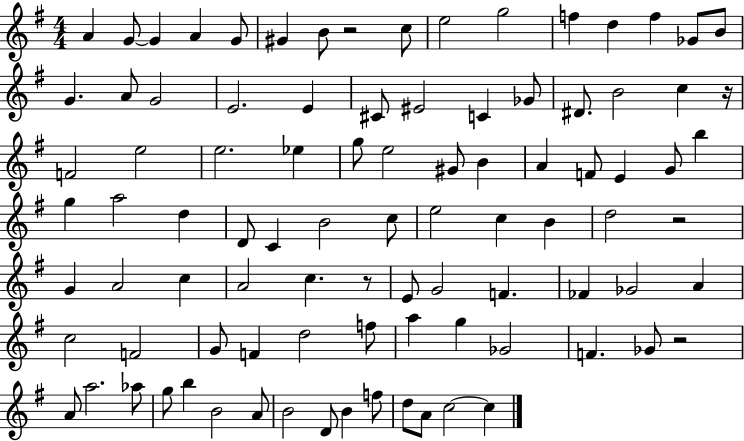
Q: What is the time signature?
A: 4/4